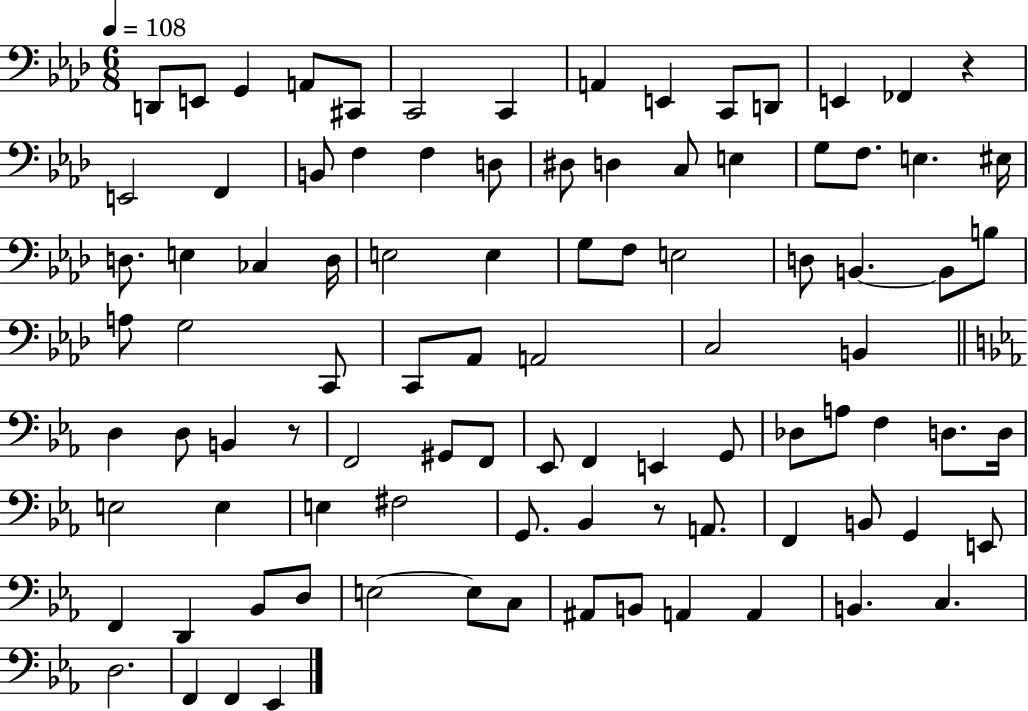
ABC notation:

X:1
T:
M:6/8
L:1/8
Q:1/4=108
K:Ab clef=bass
=D,, =E,, G,,2 =A,, ^C,, | C,,4 C,,2 | =A,,2 =E,,2 C,, =D,, | =E,,2 _F,,2 z2 |
=E,,4 F,,2 | =B,, F,2 F,2 =D, | ^D, =D,2 C, =E,2 | G, F,3/2 =E,3 ^E,/2 |
=D,3/2 =E,2 _C,2 =D,/2 | =E,4 =E,2 | G, F, =E,4 | =D, =B,,3- =B,, =B, |
=A, G,4 C,, | C,, A,, =A,,4 | C,4 =B,,2 ||
K:Cm clef=bass
D,2 D, =B,,2 z | F,,4 ^G,, F,, | E,, F,,2 =E,,2 G,, | _D, =A, F,2 =D,3/2 =D,/2 |
=E,4 =E,2 | =E,2 ^F,4 | G,,3/2 B,,2 z =A,,3/2 | F,,2 =B,, G,,2 =E,, |
F,,2 D,,2 B,, D, | =E,4- =E, C, | ^A,, =B,, =A,,2 =A,,2 | =B,,3 C,3 |
D,6 | F,,2 F,,2 E,,2 |]